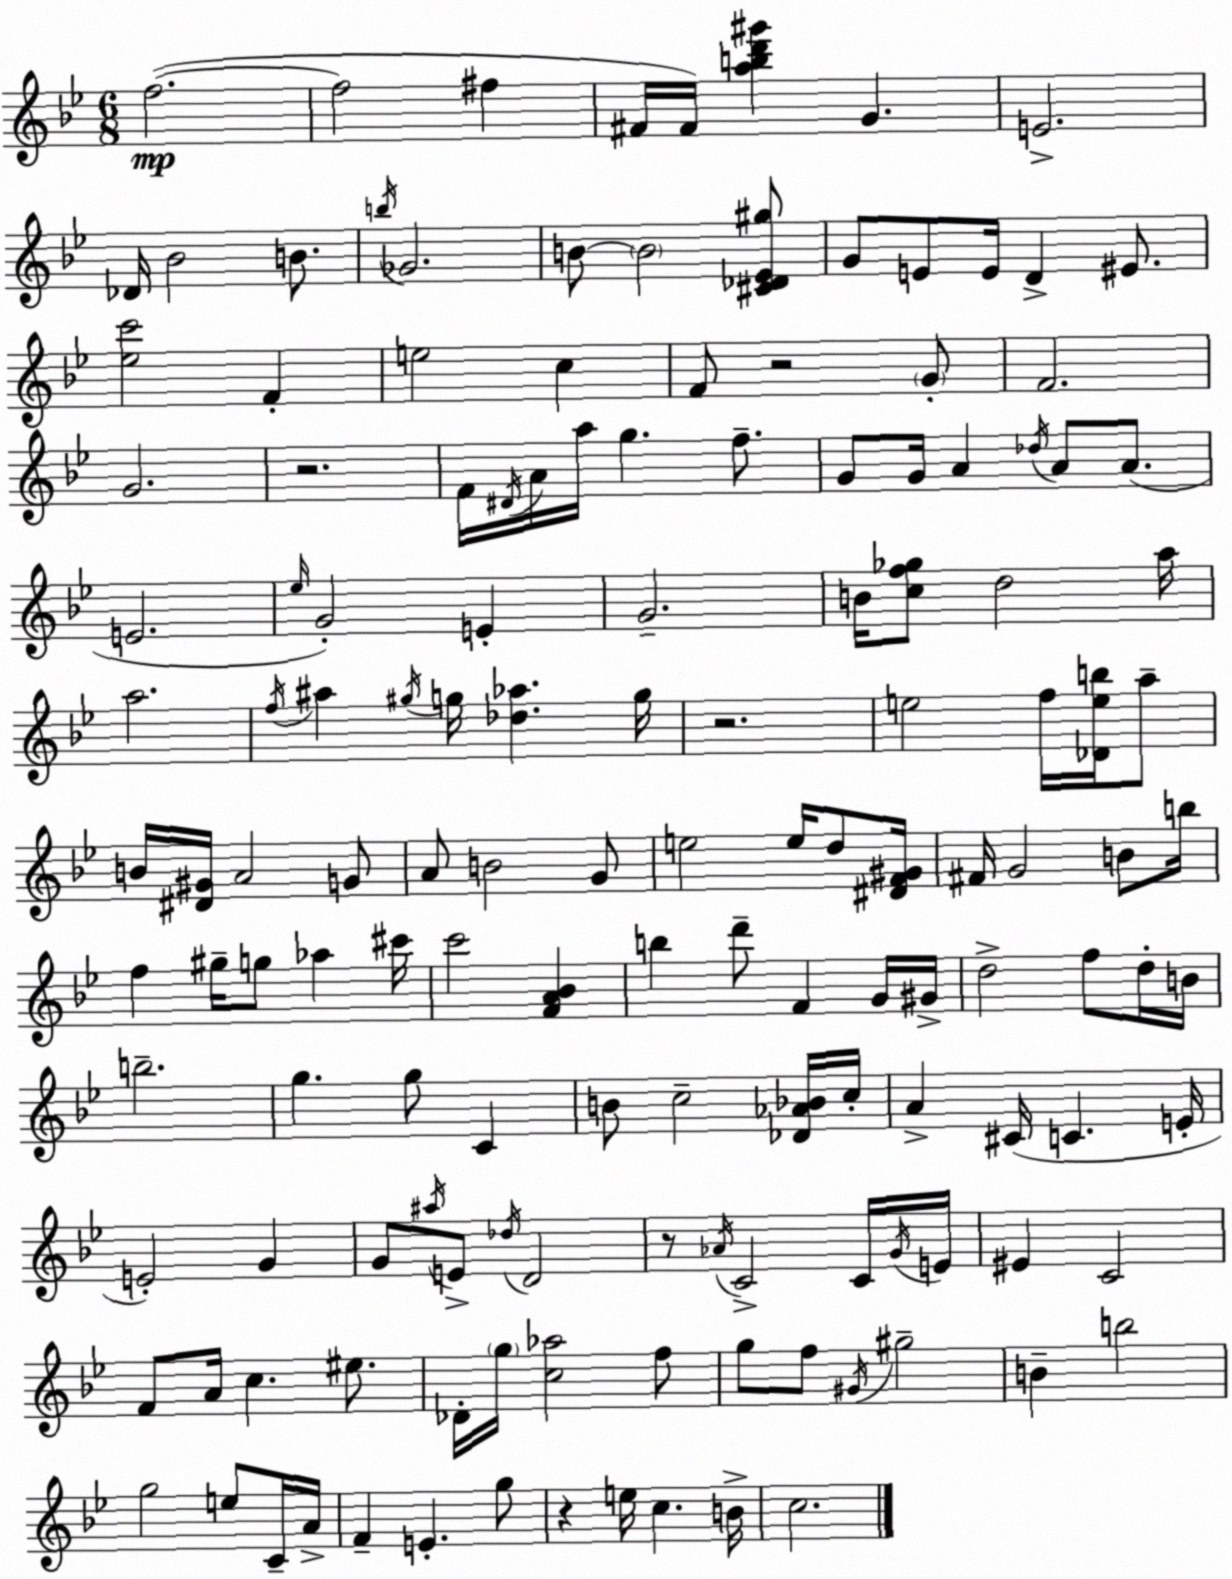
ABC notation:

X:1
T:
M:6/8
L:1/8
K:Bb
(!mp!f6- | f4 ^f2 | ^F/2 ^F/2) [a=bd'^g']2 =G3 | !accent!=E6 |
_D/2 B4 =B3/2 | {/=b/2} _G6 | =B- =B4 [^C_DE^g] | G =E =E/2 !accent!D2 ^E3/2 |
[ec']4 .F2 | =e4 c2 | F z4 .G | F6 |
G6 | z6 | F/2 {/^D/2} A/2 a/2 g3 !tenuto!f3/2 | G G/2 A2 {/_d/2} A (A3/2 |
=E6 | {e/2} .G4) .=E2 | !tenuto!G6 | =B/2 [cf_g] d4 a/2 |
a6 | {/f/2} ^a2 {/^g/2} =g/2 [_d_a]3 =g/2 | z6 | =e4 f/2 [_D=e=b]/2 !tenuto!a |
=B/2 [^D^G]/2 A4 =G | A =B4 G | =e4 =e/2 d [^DF^G]/2 | ^F/2 G4 =B =b/2 |
f2 !tenuto!^g/2 =g _a2 ^c'/2 | c'4 [FAB]2 | =b2 !tenuto!d' F2 G/2 !accent!^G/2 | !accent!d4 f .d/2 =B/2 |
!tenuto!=b6 | g3 g C2 | =B !tenuto!c4 [_D_A_B]/2 .c/2 | !accent!A2 (^C/2 =C3 .=E/2 |
.=E4) G2 | G {/^a/2} !accent!=E {/_d/2} =D4 | z {/_A/2} !accent!C4 C/2 {/G/2} =E/2 | ^E2 C4 |
F A/2 c3 ^e3/2 | ._D/2 g/2 [c_a]4 f | g f {/^G/2} !tenuto!^g4 | !tenuto!=B2 =b4 |
g4 =e !tenuto!C/2 !accent!A/2 | !tenuto!F2 .=E3 g | z2 =e/2 c3 !accent!=B/2 | c6 |]